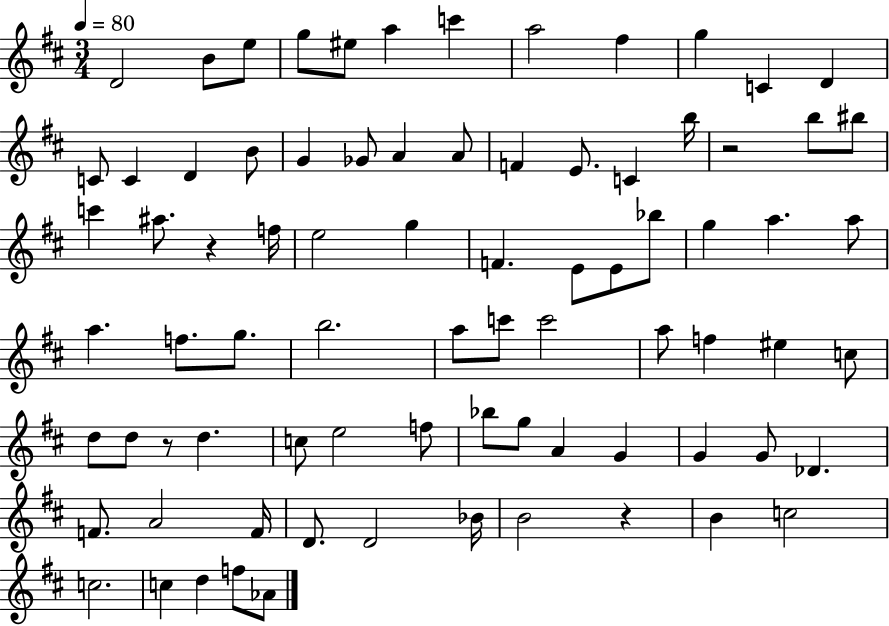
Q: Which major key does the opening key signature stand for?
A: D major